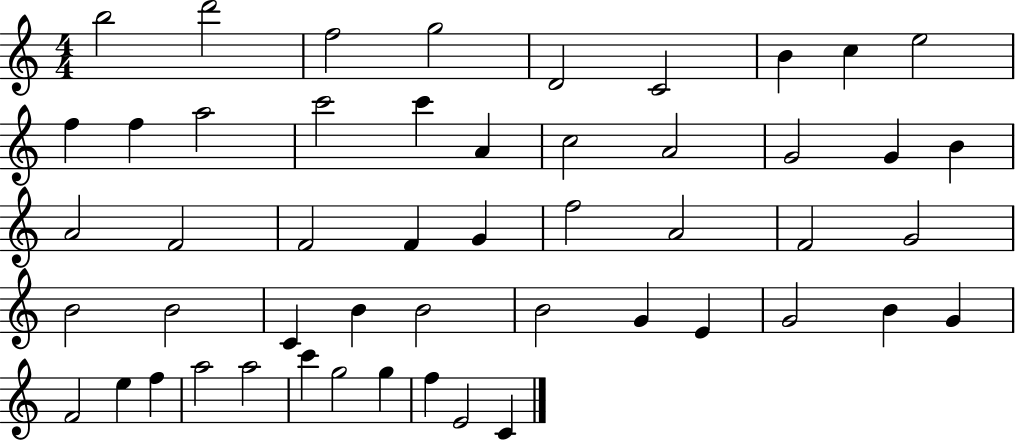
B5/h D6/h F5/h G5/h D4/h C4/h B4/q C5/q E5/h F5/q F5/q A5/h C6/h C6/q A4/q C5/h A4/h G4/h G4/q B4/q A4/h F4/h F4/h F4/q G4/q F5/h A4/h F4/h G4/h B4/h B4/h C4/q B4/q B4/h B4/h G4/q E4/q G4/h B4/q G4/q F4/h E5/q F5/q A5/h A5/h C6/q G5/h G5/q F5/q E4/h C4/q